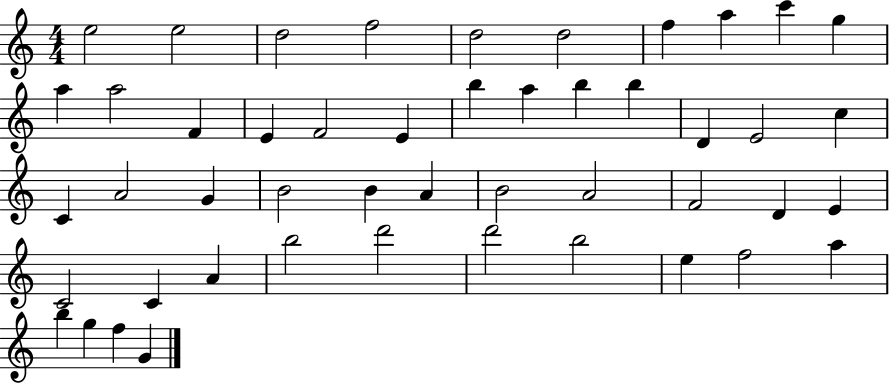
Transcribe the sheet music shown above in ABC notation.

X:1
T:
M:4/4
L:1/8
K:C
e4 e4 | d4 f4 | d4 d4 | f2 a2 c'2 g2 |
a2 a4 F2 | E2 F4 E2 | b2 a2 b2 b2 | D2 E4 c2 |
C2 A4 G2 | B4 B2 A2 | B4 A4 | F4 D2 E2 |
C4 C2 A2 | b4 d'4 | d'4 b4 | e2 f4 a2 |
b2 g2 f2 G2 |]